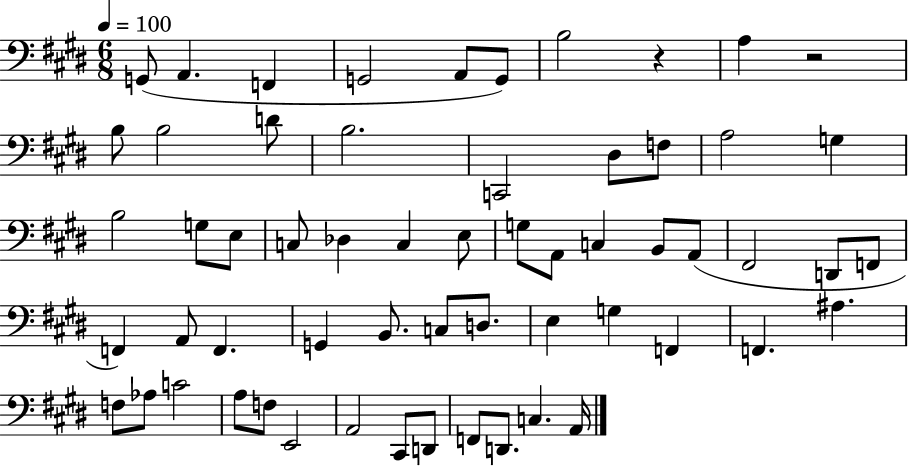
G2/e A2/q. F2/q G2/h A2/e G2/e B3/h R/q A3/q R/h B3/e B3/h D4/e B3/h. C2/h D#3/e F3/e A3/h G3/q B3/h G3/e E3/e C3/e Db3/q C3/q E3/e G3/e A2/e C3/q B2/e A2/e F#2/h D2/e F2/e F2/q A2/e F2/q. G2/q B2/e. C3/e D3/e. E3/q G3/q F2/q F2/q. A#3/q. F3/e Ab3/e C4/h A3/e F3/e E2/h A2/h C#2/e D2/e F2/e D2/e. C3/q. A2/s